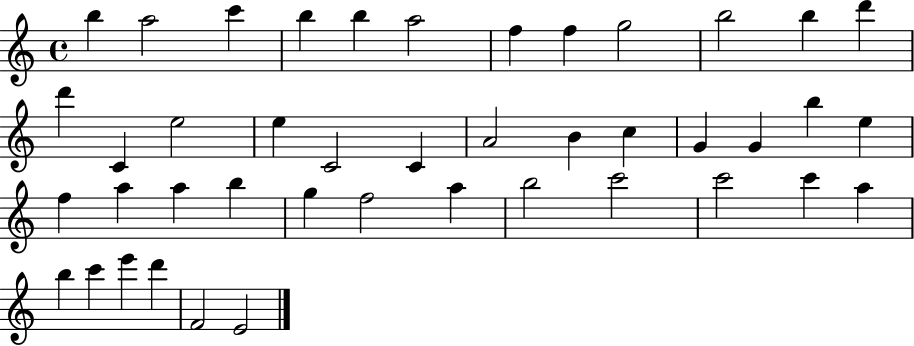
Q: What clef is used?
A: treble